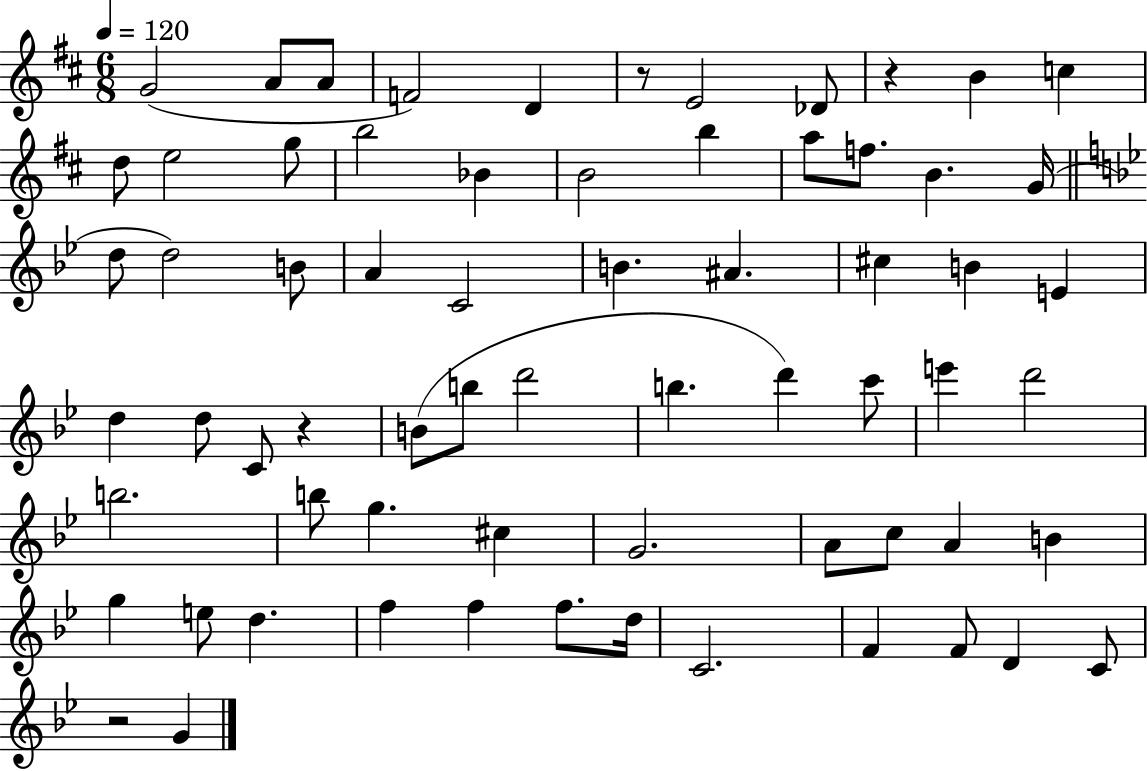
G4/h A4/e A4/e F4/h D4/q R/e E4/h Db4/e R/q B4/q C5/q D5/e E5/h G5/e B5/h Bb4/q B4/h B5/q A5/e F5/e. B4/q. G4/s D5/e D5/h B4/e A4/q C4/h B4/q. A#4/q. C#5/q B4/q E4/q D5/q D5/e C4/e R/q B4/e B5/e D6/h B5/q. D6/q C6/e E6/q D6/h B5/h. B5/e G5/q. C#5/q G4/h. A4/e C5/e A4/q B4/q G5/q E5/e D5/q. F5/q F5/q F5/e. D5/s C4/h. F4/q F4/e D4/q C4/e R/h G4/q